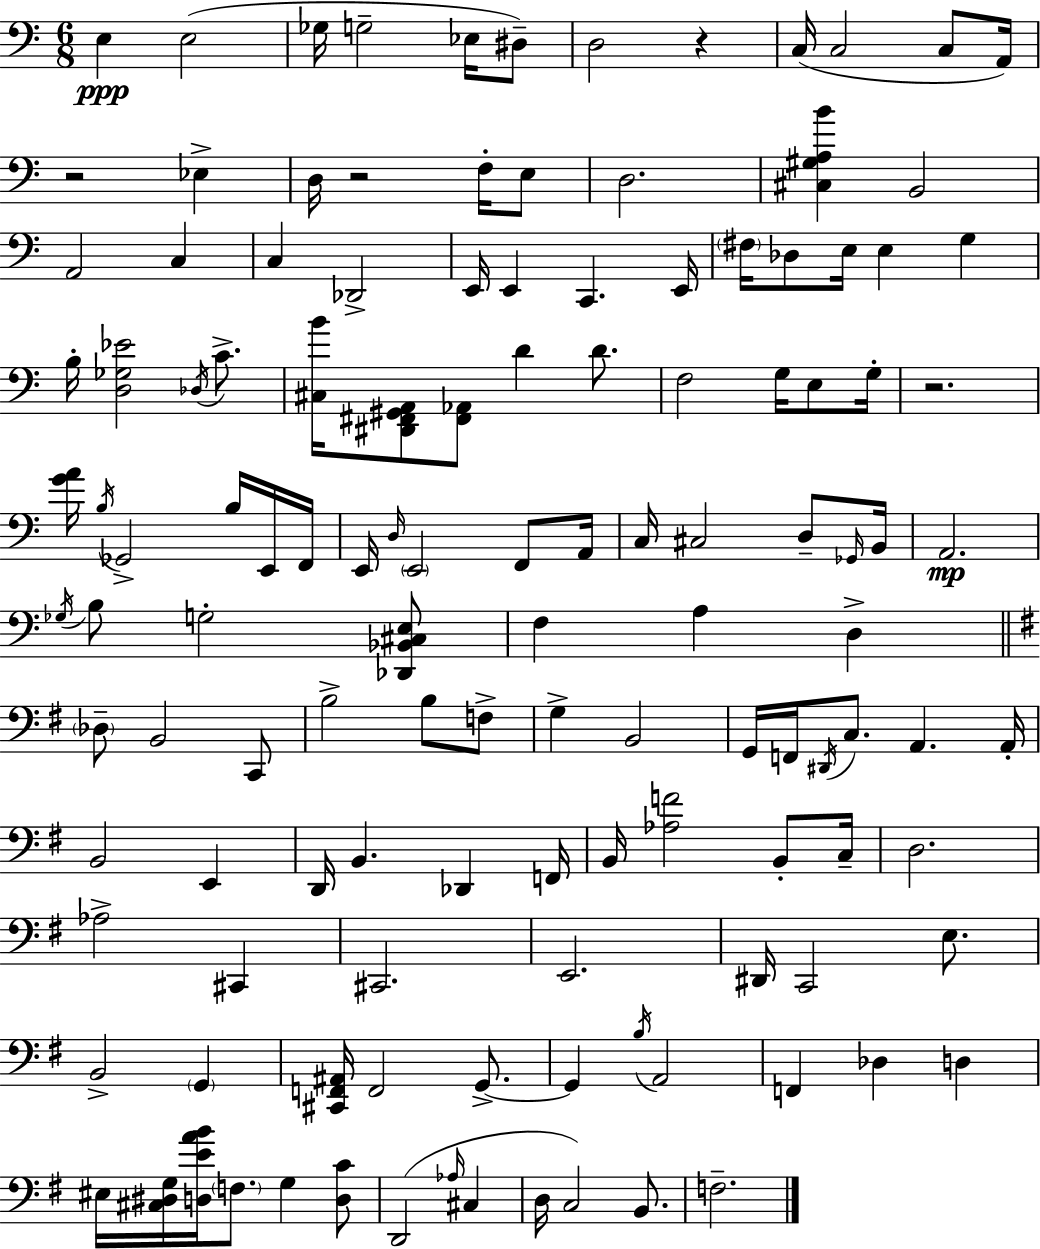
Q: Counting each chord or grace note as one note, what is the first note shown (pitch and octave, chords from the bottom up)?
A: E3